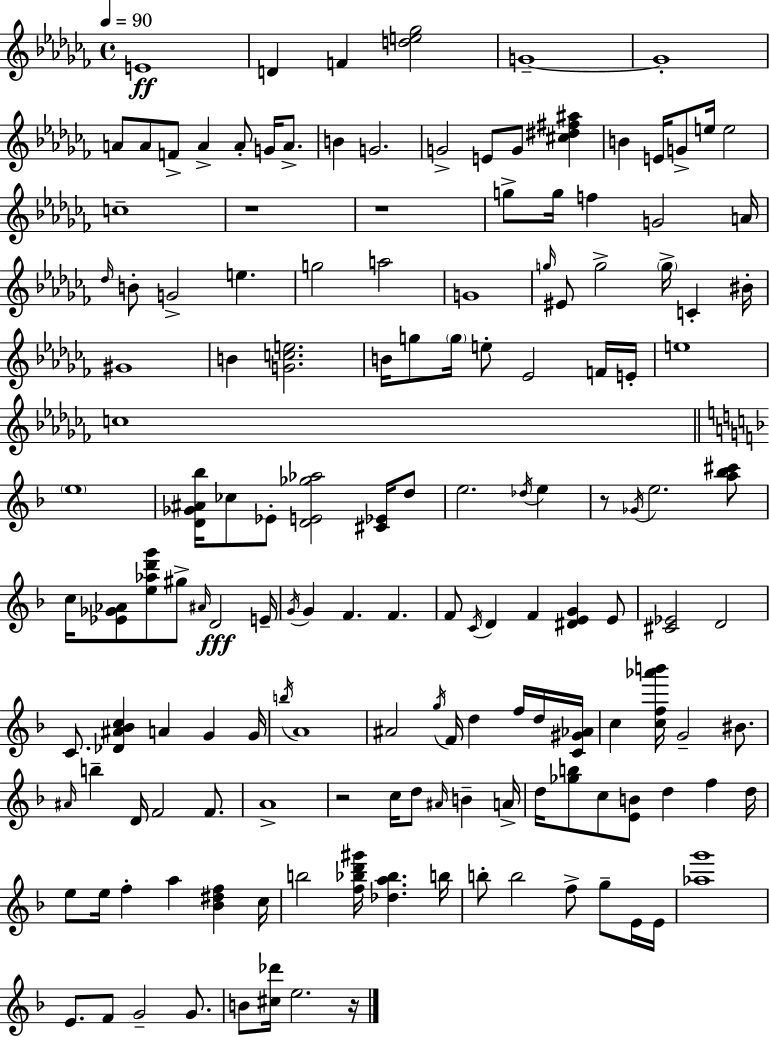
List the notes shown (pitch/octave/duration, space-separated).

E4/w D4/q F4/q [D5,E5,Gb5]/h G4/w G4/w A4/e A4/e F4/e A4/q A4/e G4/s A4/e. B4/q G4/h. G4/h E4/e G4/e [C#5,D#5,F#5,A#5]/q B4/q E4/s G4/e E5/s E5/h C5/w R/w R/w G5/e G5/s F5/q G4/h A4/s {Db5/s} B4/e G4/h E5/q. G5/h A5/h G4/w {G5/s} E#4/e G5/h G5/s C4/q B#4/s G#4/w B4/q [G4,C5,E5]/h. B4/s G5/e G5/s E5/e Eb4/h F4/s E4/s E5/w C5/w E5/w [D4,Gb4,A#4,Bb5]/s Cb5/e Eb4/e [D4,E4,Gb5,Ab5]/h [C#4,Eb4]/s D5/e E5/h. {Db5/s} E5/q R/e {Gb4/s} E5/h. [A5,Bb5,C#6]/e C5/s [Eb4,Gb4,Ab4]/e [E5,Ab5,D6,G6]/e G#5/e {A#4/s} D4/h E4/s {G4/s} G4/q F4/q. F4/q. F4/e {C4/s} D4/q F4/q [D#4,E4,G4]/q E4/e [C#4,Eb4]/h D4/h C4/e. [Db4,A#4,Bb4,C5]/q A4/q G4/q G4/s {B5/s} A4/w A#4/h {G5/s} F4/s D5/q F5/s D5/s [C4,G#4,Ab4]/s C5/q [C5,F5,Ab6,B6]/s G4/h B#4/e. {A#4/s} B5/q D4/s F4/h F4/e. A4/w R/h C5/s D5/e {A#4/s} B4/q A4/s D5/s [Gb5,B5]/e C5/e [E4,B4]/e D5/q F5/q D5/s E5/e E5/s F5/q A5/q [Bb4,D#5,F5]/q C5/s B5/h [F5,Bb5,D6,G#6]/s [Db5,A5,Bb5]/q. B5/s B5/e B5/h F5/e G5/e E4/s E4/s [Ab5,G6]/w E4/e. F4/e G4/h G4/e. B4/e [C#5,Db6]/s E5/h. R/s